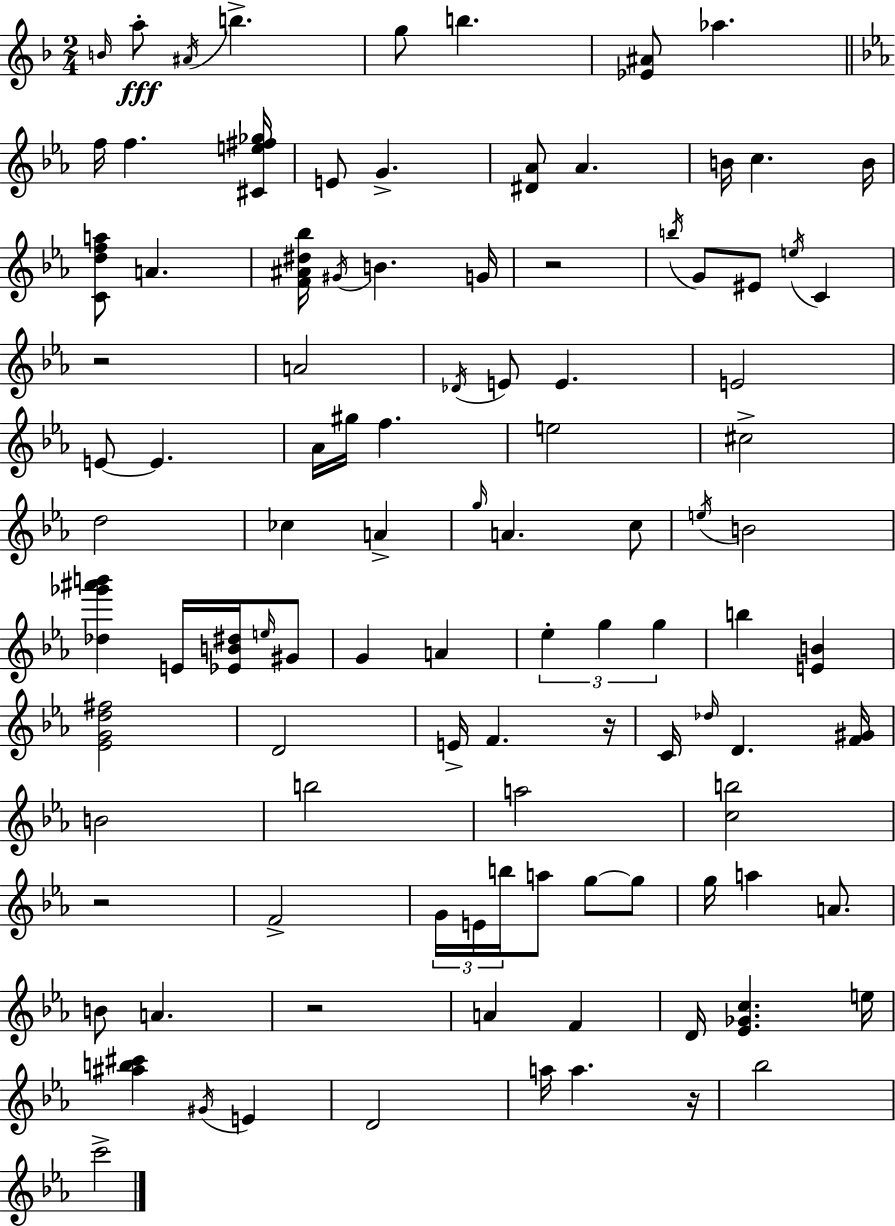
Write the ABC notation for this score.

X:1
T:
M:2/4
L:1/8
K:F
{=B/2} !fff!.a {/^A/2} !accent!=b3 | g =b3 | [_E^A] _a3 ||
K:Cm
f/2 f3 [^C=e^f_g]/2 | =E !accent!G3 | [^DA] A3 | =B/2 c3 =B/2 |
[Cdf=a] =A3 | [F^A^db]/2 {/^G/2} =B3 =G/2 | z4 | {/=b/2} G ^E {/=e/2} C2 |
z4 | =A4 | {/_D/2} =E =E3 | =E4 |
=E- =E3 | A/2 ^g/2 f3 | =e4 | !accent!^c4 |
d4 | _c2 !accent!=A2 | {g/2} =A3 c | {/=e/2} =B4 |
[_d_g'^a'=b']2 =E/2 [_E=B^d]/2 {=e/2} ^G | G2 =A2 | (3.e2 g2 g2 | =b2 [=E=B]2 |
[EGd^f]4 | D4 | !accent!=E/2 F3 z/2 | C/2 {_d/2} =D3 [F^G]/2 |
=B4 | =b4 | =a4 | [c=b]4 |
z4 | !accent!F4 | (3G/2 =E/2 =b/2 =a g- g | g/2 =a2 =A3/2 |
=B =A3 | z4 | =A2 F2 | D/2 [E_Gc]3 =e/2 |
[^a=b^c']2 {/^G/2} =E2 | D4 | =a/2 =a3 z/2 | b4 |
!accent!c'4 |]